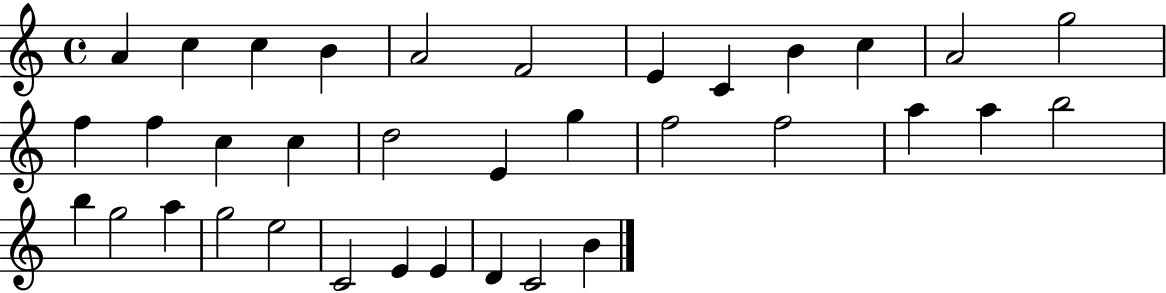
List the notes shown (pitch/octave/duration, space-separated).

A4/q C5/q C5/q B4/q A4/h F4/h E4/q C4/q B4/q C5/q A4/h G5/h F5/q F5/q C5/q C5/q D5/h E4/q G5/q F5/h F5/h A5/q A5/q B5/h B5/q G5/h A5/q G5/h E5/h C4/h E4/q E4/q D4/q C4/h B4/q